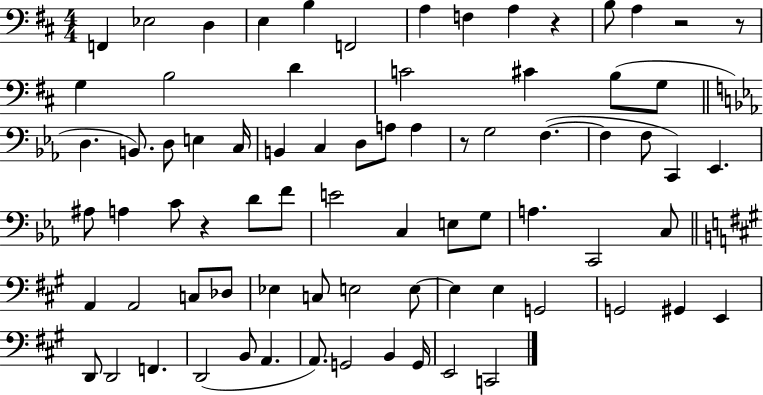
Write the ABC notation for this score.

X:1
T:
M:4/4
L:1/8
K:D clef=bass
=F,,2 _E,4 D,2 | E,2 B,2 =F,,4 | A,2 =F,2 A,2 z2 | B, A,2 z4 z |
G,2 B,4 D2 | =C4 ^C2 (B, G, ||
K:Eb clef=bass
D,3 =B,,3/2) D, =E,2 C,/2 | =B,,2 C,2 D, =A, =A,2 | z G,4 (F,3- | F,2 F, C,,2) E,,3 |
^A, =A,2 C z2 D F | =E4 C,2 =E, G, | =A,3 C,,4 C, ||
K:A clef=bass
A,,2 A,,4 =C, _D, | _E,2 =C, =E,4 =E,- | E,2 E,2 =G,,4 | =G,,4 ^G,,2 E,,2 |
D,, D,,4 =F,,3 | (D,,4 B,, A,,3 | A,,3/2) =G,,4 B,,2 =G,,/2 | E,,4 =C,,4 |]